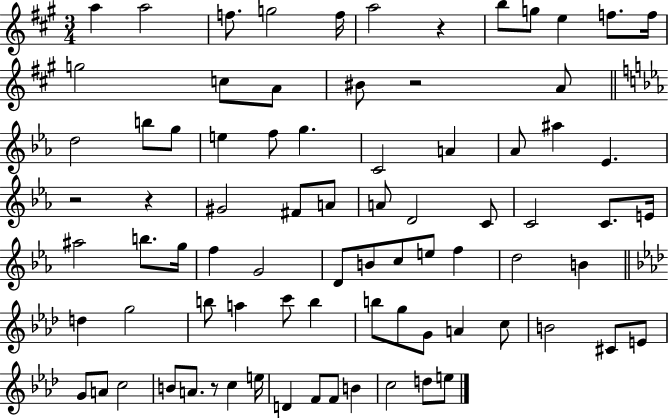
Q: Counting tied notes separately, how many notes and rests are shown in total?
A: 81